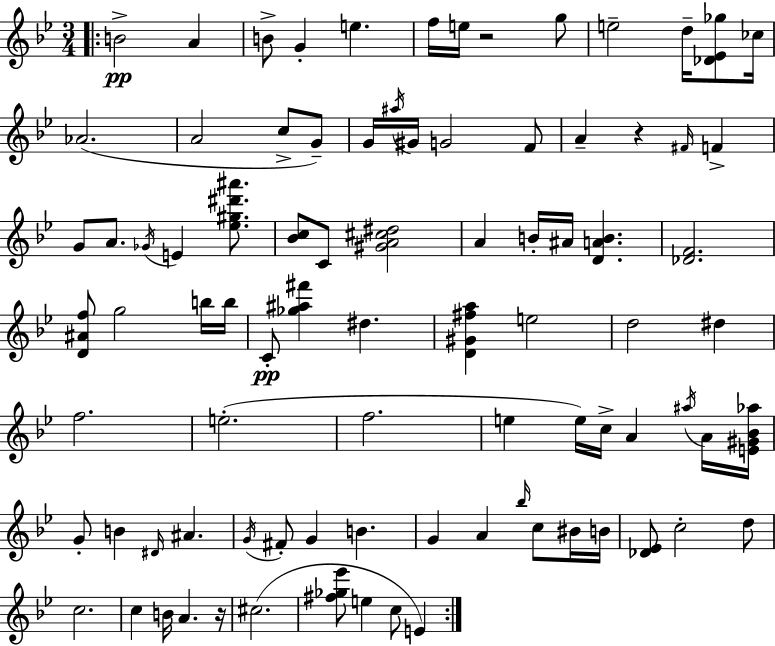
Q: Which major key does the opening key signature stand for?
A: Bb major